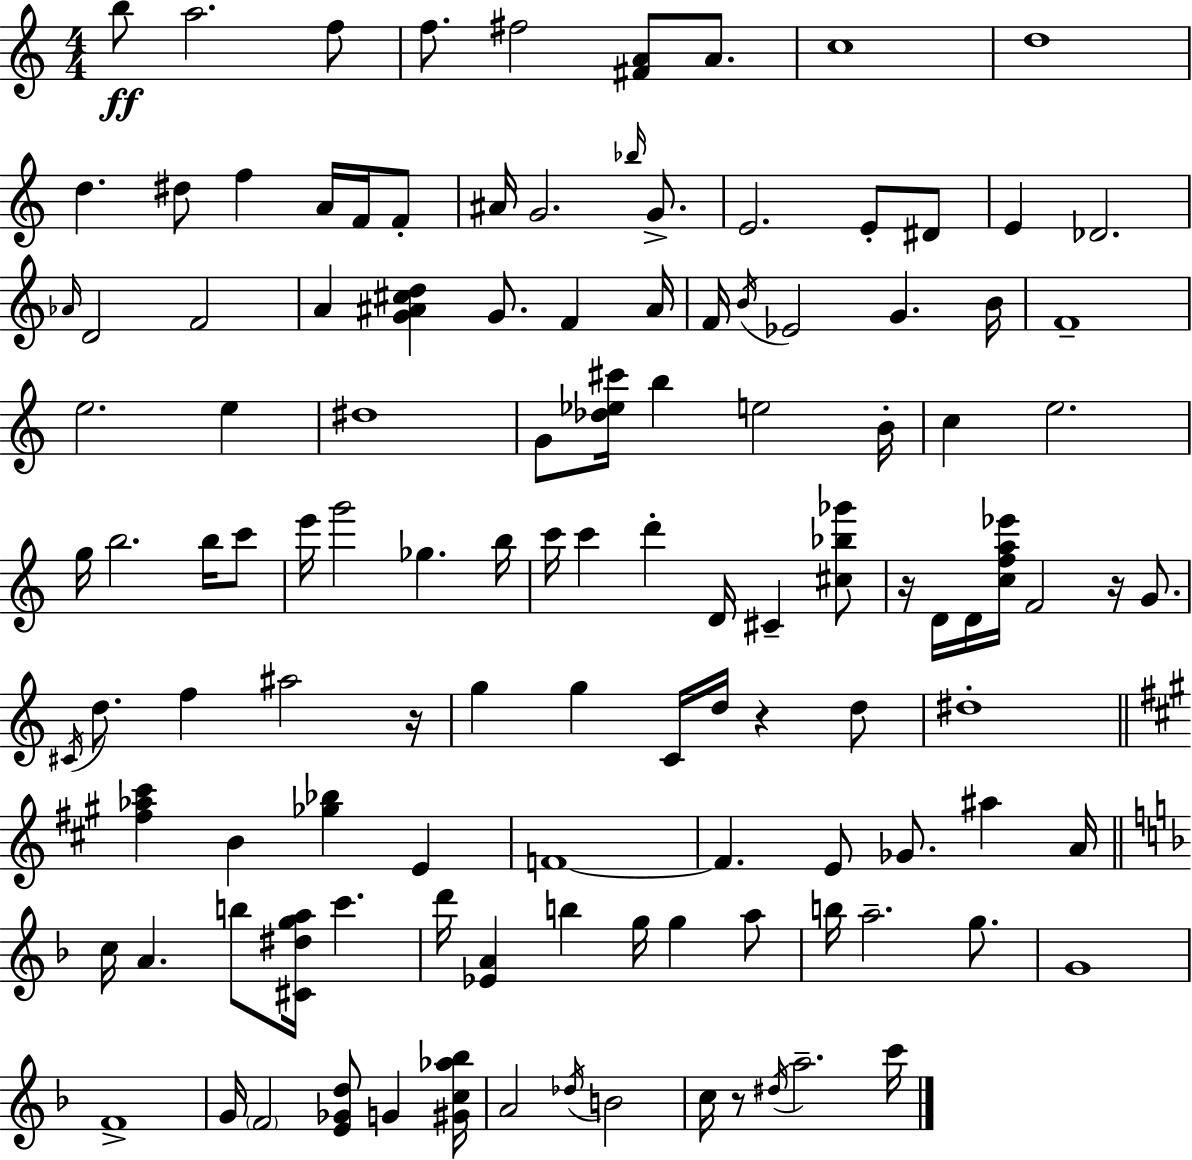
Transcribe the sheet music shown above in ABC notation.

X:1
T:
M:4/4
L:1/8
K:C
!ff!b a6 f | f3/2 ^f4 [^FA] A3/2 | c8 | d8 |
d3 ^d f2 A/2 F/2 .F | ^A/2 G6 {_b/2} !accent!G3/2 | E6 .E ^D | E2 _D6 |
{_A/2} D4 F4 | A2 [G^A^cd]2 G3/2 F2 ^A/2 | F/2 {/B/2} _E4 G3 B/2 | !tenuto!F8 |
e6 e2 | ^d8 | G [_d_e^c']/2 b2 =e4 .B/2 | c2 e6 |
g/2 b6 b/2 c' | e'/2 g'4 _g3 b/2 | c'/2 c'2 .d'2 D/2 !tenuto!^C2 [^c_b_g'] | z/2 D/2 D/2 [cfa_e']/2 F4 z/2 G3/2 |
{/^C/2} d3/2 f2 ^a4 z/2 | g2 g2 C/2 d/2 z2 d | .^d8 ||
K:A
[f_ac']2 B2 [_g_b]2 E2 | =F8- | =F3 E _G3/2 ^a2 =A/2 ||
K:F
c/2 A3 =b [^C^dga]/2 =c'3 | d'/2 [_EA]2 =b2 g/2 g2 a | =b/2 !tenuto!a6 g3/2 | G8 |
!accent!F8 | G/2 F4 [E_Gd] =G2 [^Gc_ab]/2 | A4 {/_d/2} =B4 | c/2 z {/^d/2} !tenuto!a6 c'/2 |]